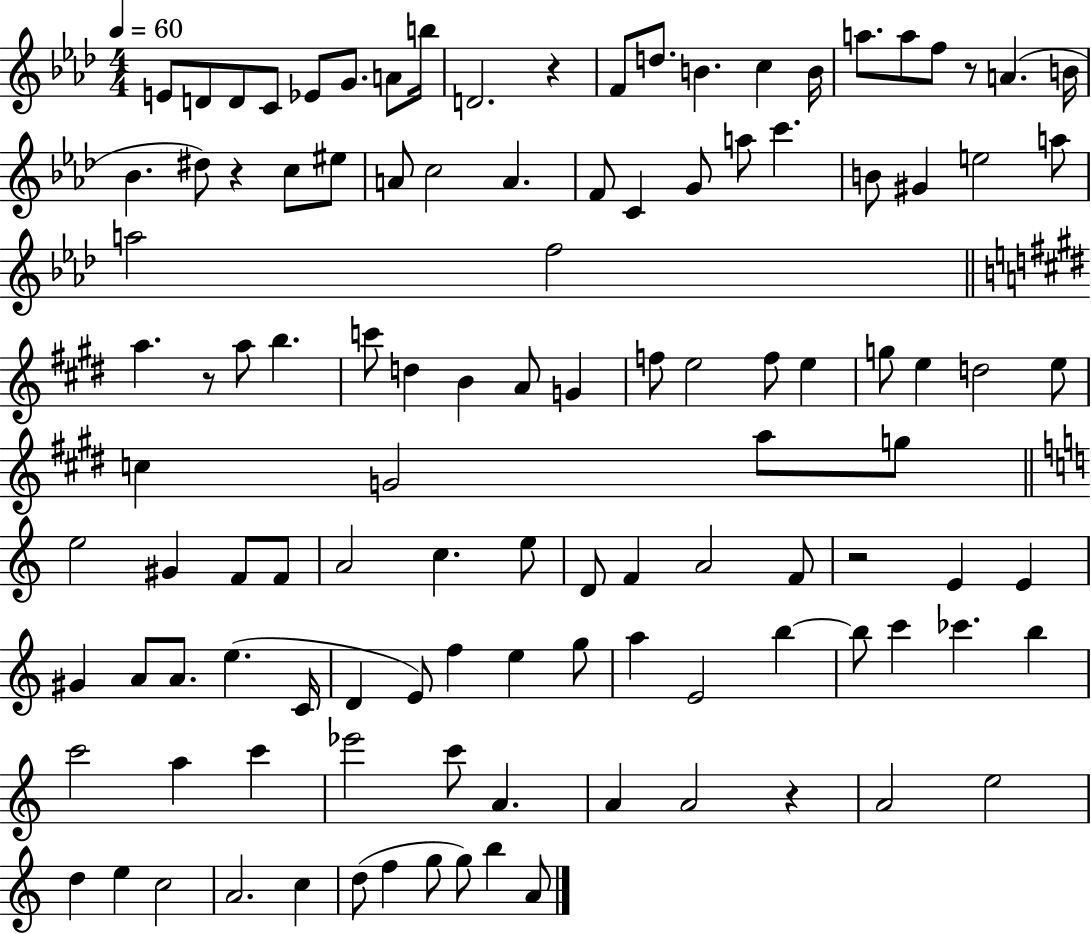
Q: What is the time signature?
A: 4/4